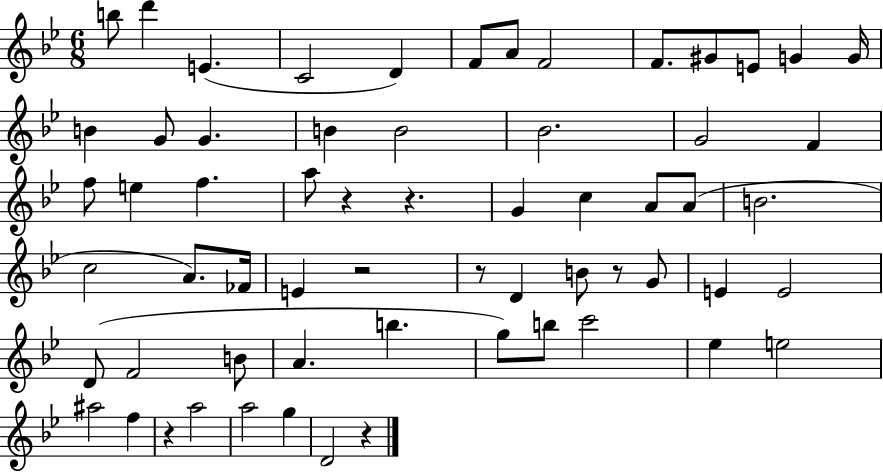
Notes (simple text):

B5/e D6/q E4/q. C4/h D4/q F4/e A4/e F4/h F4/e. G#4/e E4/e G4/q G4/s B4/q G4/e G4/q. B4/q B4/h Bb4/h. G4/h F4/q F5/e E5/q F5/q. A5/e R/q R/q. G4/q C5/q A4/e A4/e B4/h. C5/h A4/e. Fb4/s E4/q R/h R/e D4/q B4/e R/e G4/e E4/q E4/h D4/e F4/h B4/e A4/q. B5/q. G5/e B5/e C6/h Eb5/q E5/h A#5/h F5/q R/q A5/h A5/h G5/q D4/h R/q